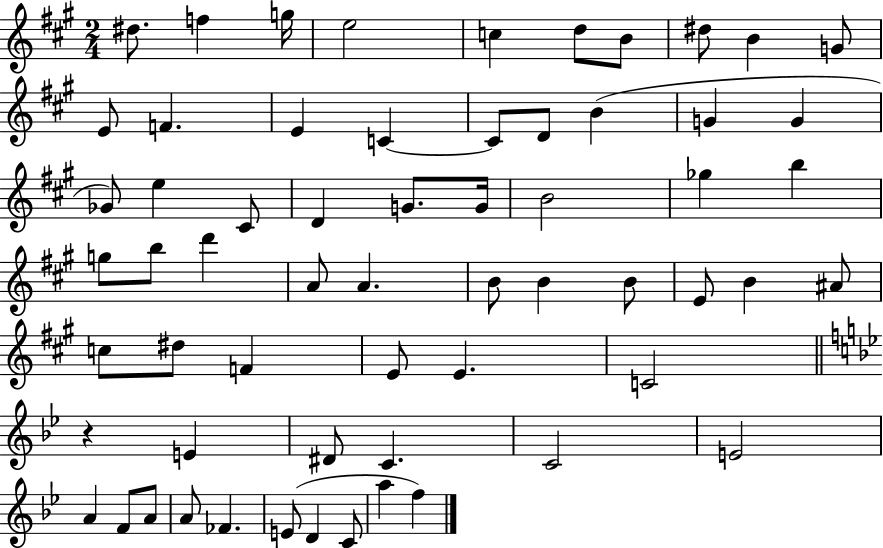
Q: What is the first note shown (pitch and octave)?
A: D#5